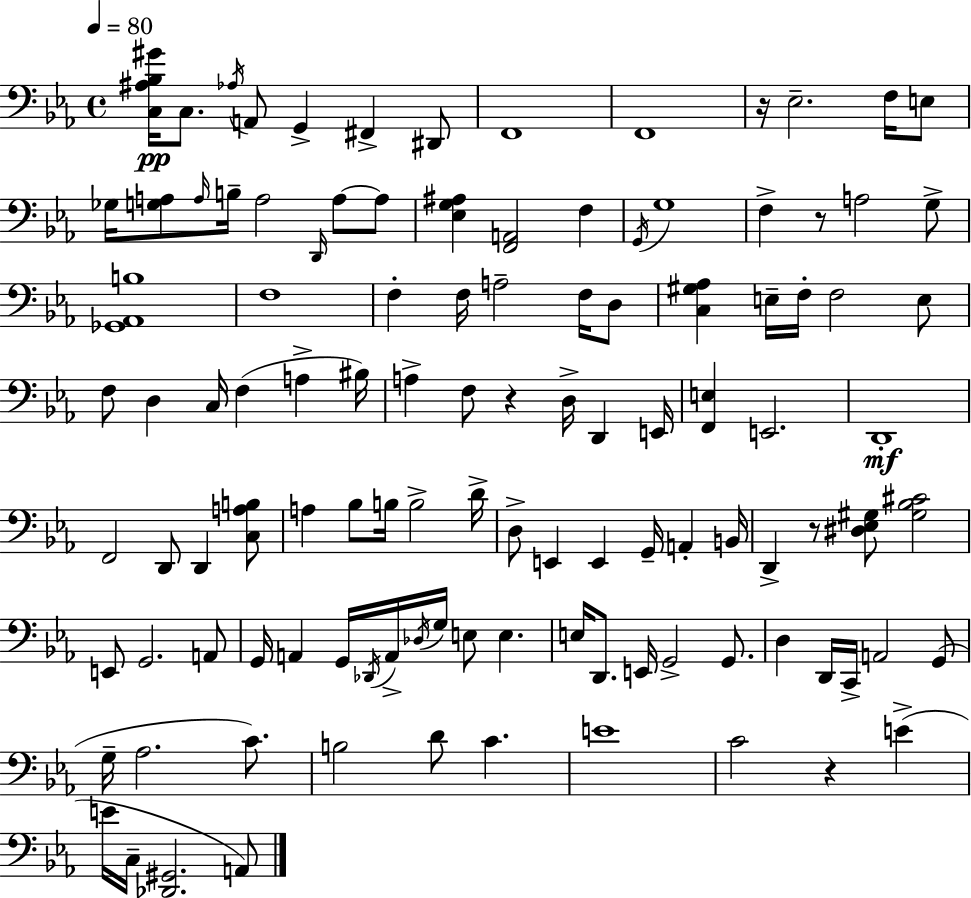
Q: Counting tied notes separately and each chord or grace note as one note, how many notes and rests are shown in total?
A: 112